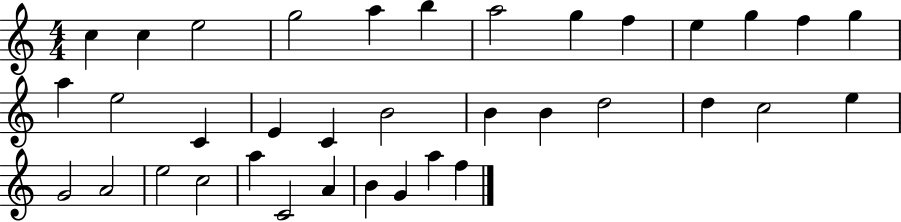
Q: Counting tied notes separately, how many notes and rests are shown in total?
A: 36